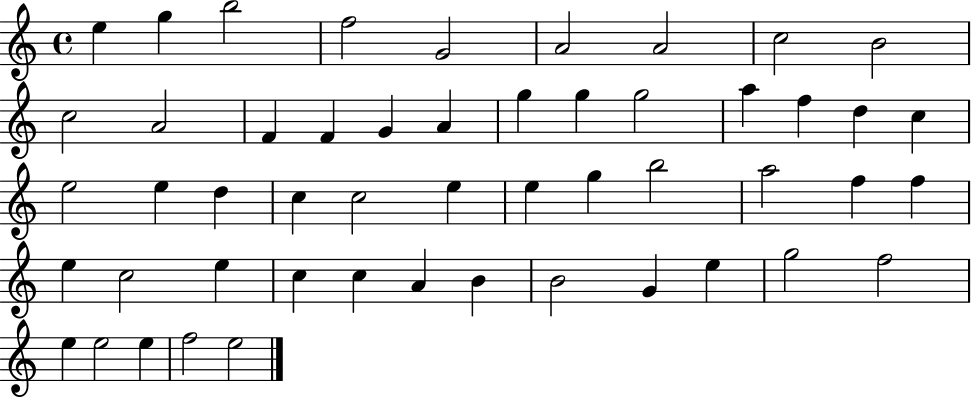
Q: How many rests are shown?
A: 0